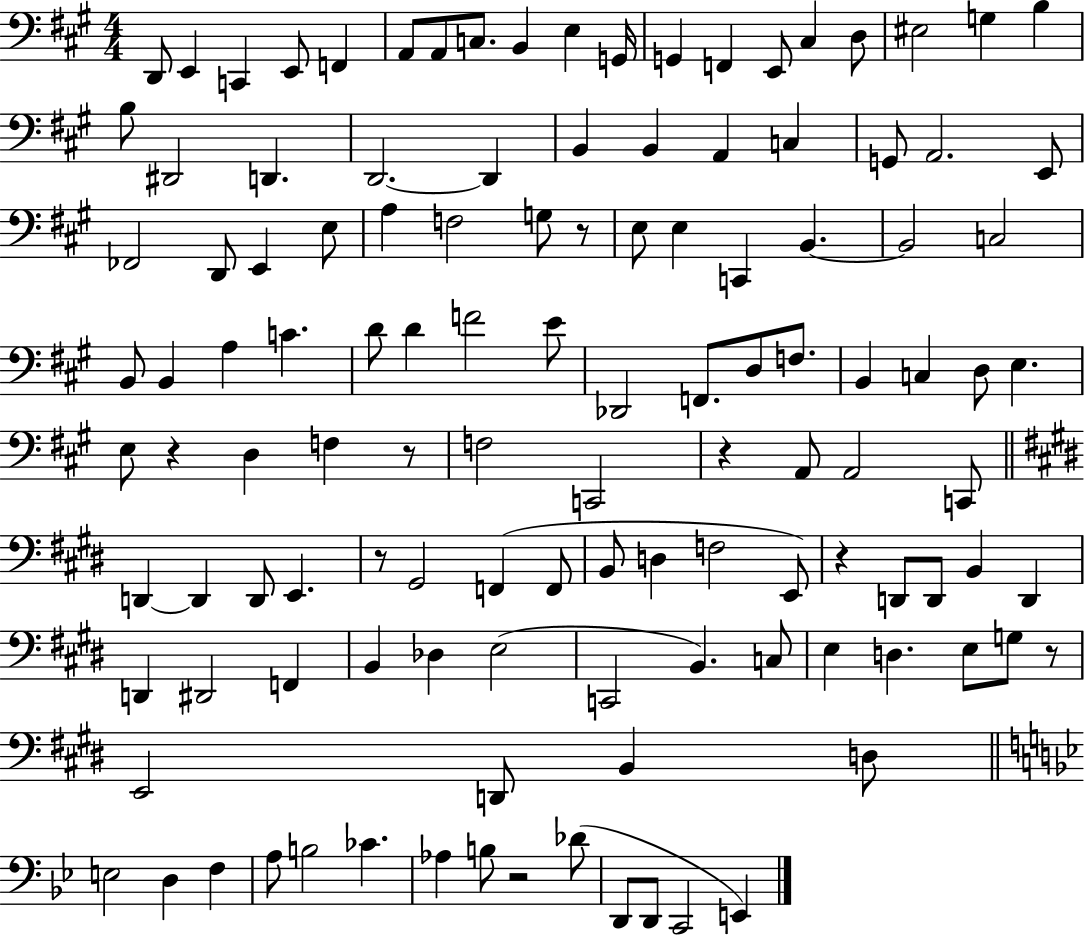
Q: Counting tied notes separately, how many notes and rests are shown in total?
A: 121